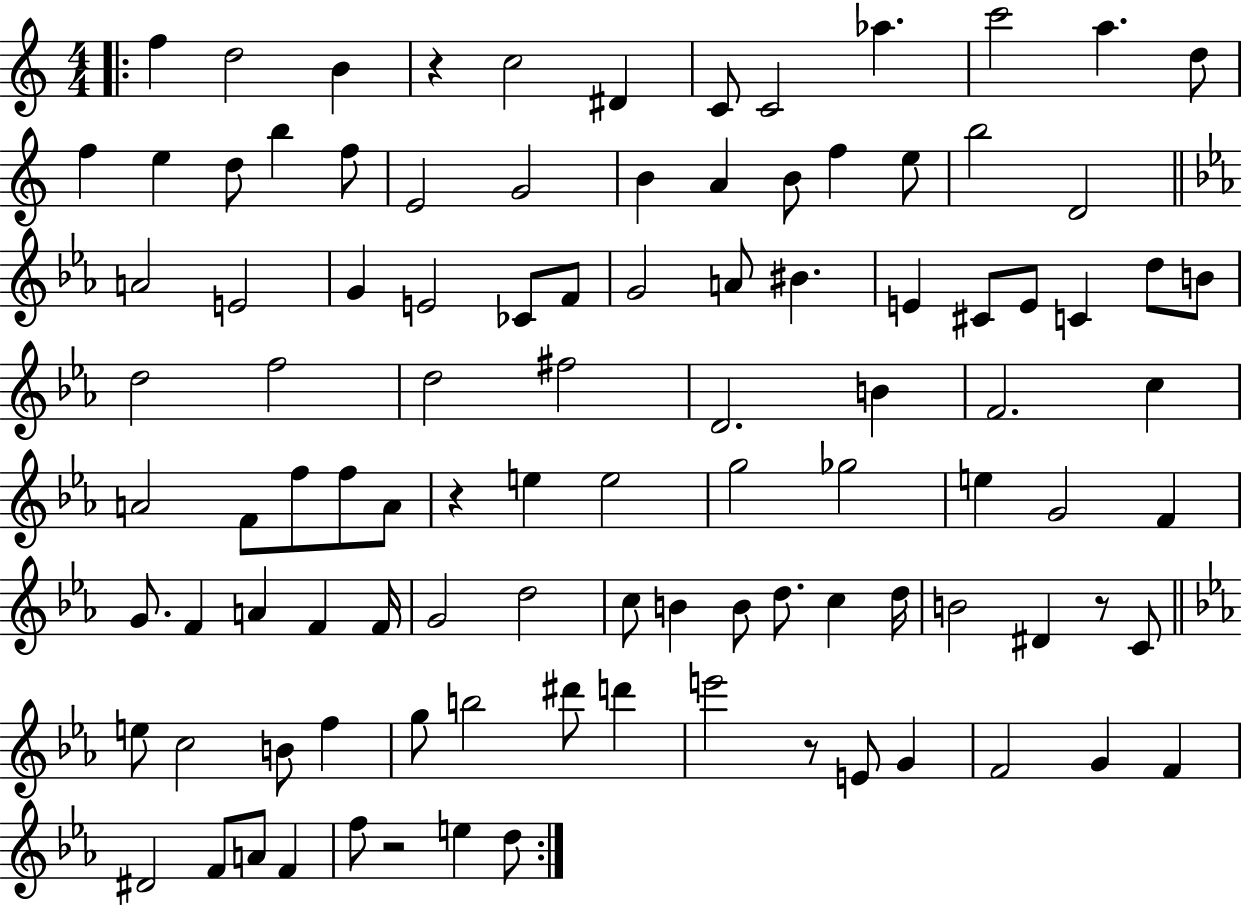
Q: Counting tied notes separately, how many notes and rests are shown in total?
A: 102